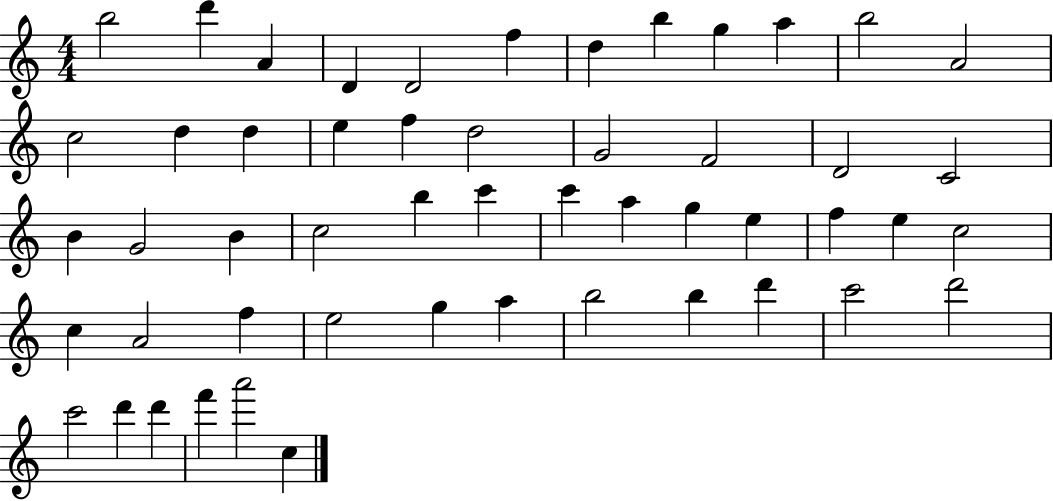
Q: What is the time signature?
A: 4/4